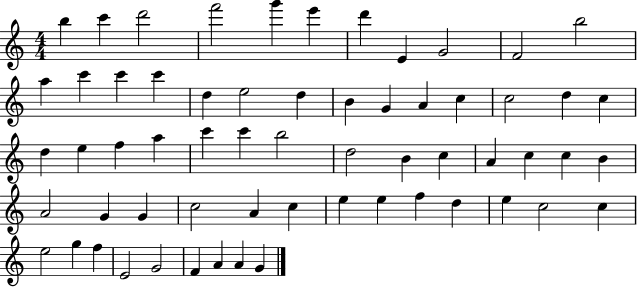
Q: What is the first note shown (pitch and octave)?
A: B5